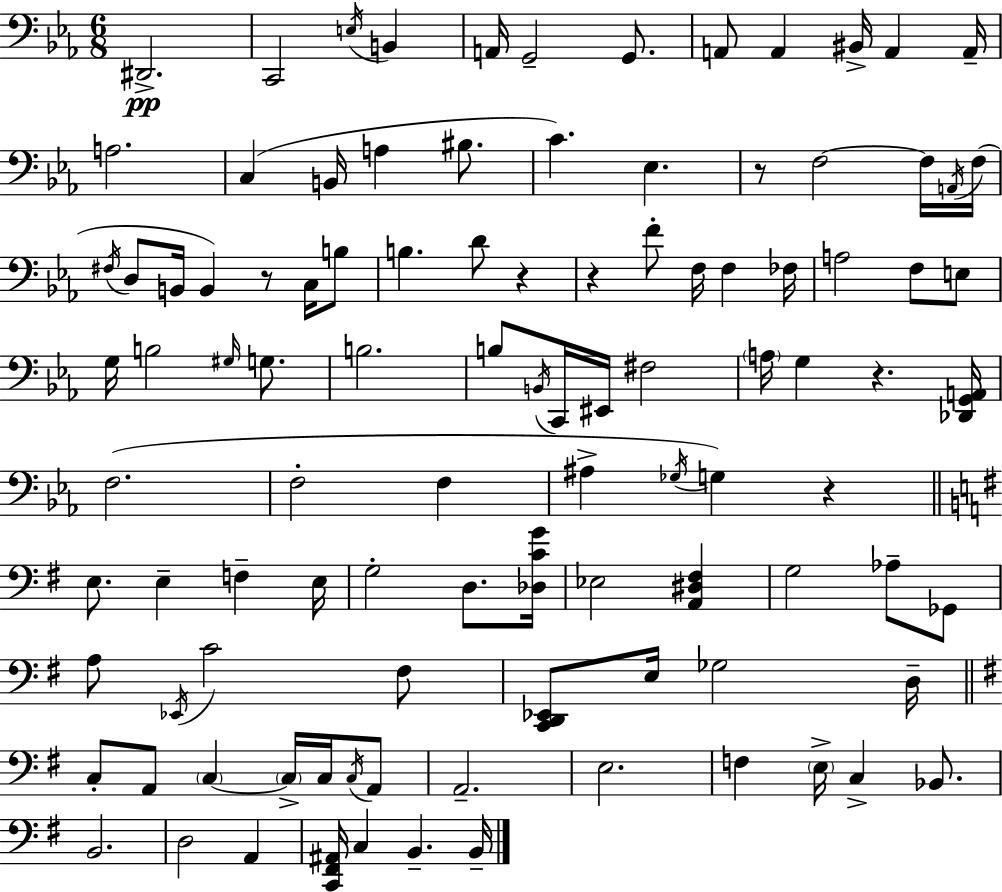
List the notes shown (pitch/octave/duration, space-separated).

D#2/h. C2/h {E3/s} B2/q A2/s G2/h G2/e. A2/e A2/q B#2/s A2/q A2/s A3/h. C3/q B2/s A3/q B#3/e. C4/q. Eb3/q. R/e F3/h F3/s {A2/s} F3/s {F#3/s} D3/e B2/s B2/q R/e C3/s B3/e B3/q. D4/e R/q R/q F4/e F3/s F3/q Fb3/s A3/h F3/e E3/e G3/s B3/h {G#3/s} G3/e. B3/h. B3/e {B2/s} C2/s E#2/s F#3/h A3/s G3/q R/q. [Db2,G2,A2]/s F3/h. F3/h F3/q A#3/q {Gb3/s} G3/q R/q E3/e. E3/q F3/q E3/s G3/h D3/e. [Db3,C4,G4]/s Eb3/h [A2,D#3,F#3]/q G3/h Ab3/e Gb2/e A3/e {Eb2/s} C4/h F#3/e [C2,D2,Eb2]/e E3/s Gb3/h D3/s C3/e A2/e C3/q C3/s C3/s {C3/s} A2/e A2/h. E3/h. F3/q E3/s C3/q Bb2/e. B2/h. D3/h A2/q [C2,F#2,A#2]/s C3/q B2/q. B2/s